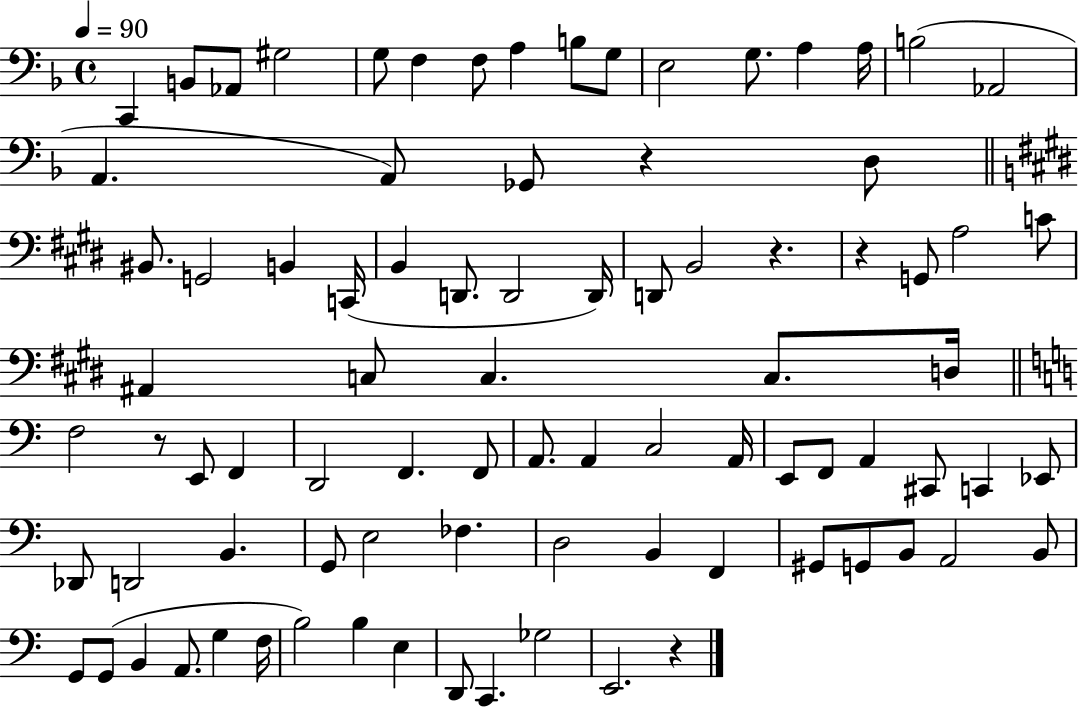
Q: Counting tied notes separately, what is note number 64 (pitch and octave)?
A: G#2